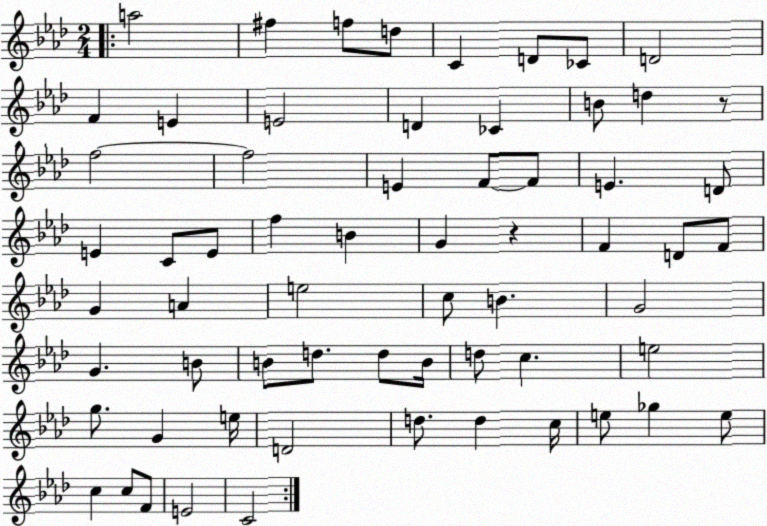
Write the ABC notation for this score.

X:1
T:
M:2/4
L:1/8
K:Ab
|: =a4 | ^f2 =f =d | C2 =D _C | =D4 |
F2 =E2 | =E4 | =D2 _C2 | =B =d2 z |
f4- | f4 | =E2 F- F | =E3 =D |
=E2 C =E | f2 =B2 | G2 z2 | F2 =D F |
G2 =A2 | =e4 | c =B3 | G4 |
G3 =B | =B =d3/2 =d =B/2 | =d c3 | =e4 |
g3/2 G2 =e/2 | =D4 | =d3/2 =d2 c/2 | =e _g2 =e |
c2 c F | =E4 | C4 :|